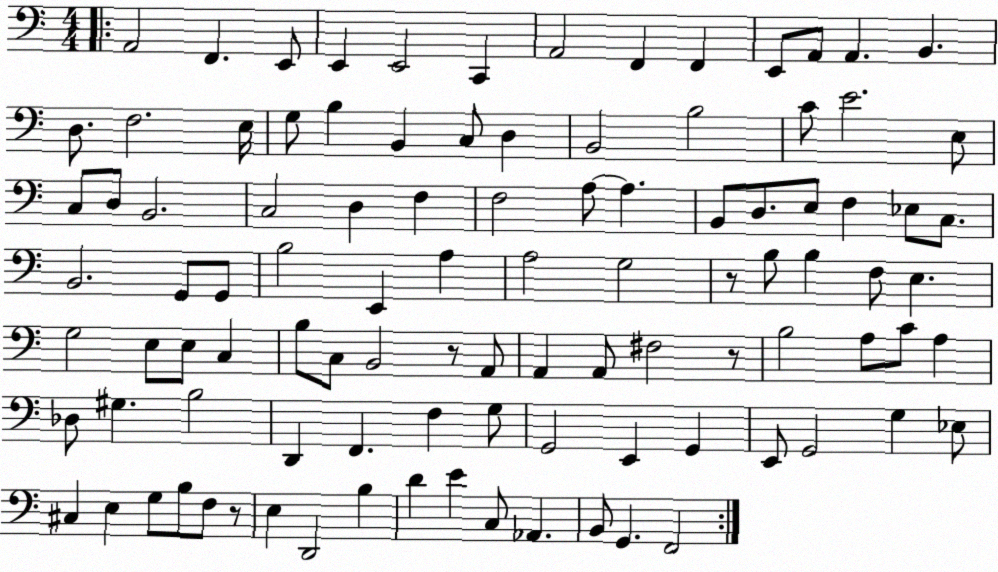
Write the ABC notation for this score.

X:1
T:
M:4/4
L:1/8
K:C clef=bass
|: A,,4 F,,3 E,, | E,,2 E,,4 C,,2 | A,,4 F,,2 F,,2 | E,, A,, A,,3 B,,3 |
D,3/2 F,6 E,/2 | G, B,2 B,,2 C, D,2 | B,,4 B,4 | C E6 E, |
C, D, B,,6 | C,4 D,2 F,2 | F,4 A,- A,3 | B,, D,3/2 E, F,2 _E, C,3/2 |
B,,6 G,, G,, | B,4 E,,2 A,2 | A,4 G,4 | z B, B,2 F, E,3 |
G,4 E, E, C,2 | B, C, B,,4 z A,, | A,,2 A,, ^F,4 z | B,4 A, C A,2 |
_D, ^G,3 B,4 | D,,2 F,,3 F,2 G, | G,,4 E,,2 G,,2 | E,, G,,4 G,2 _E, |
^C,2 E,2 G, B, F, z | E,2 D,,4 B,2 | D2 E2 C, _A,,3 | B,, G,,3 F,,4 :|